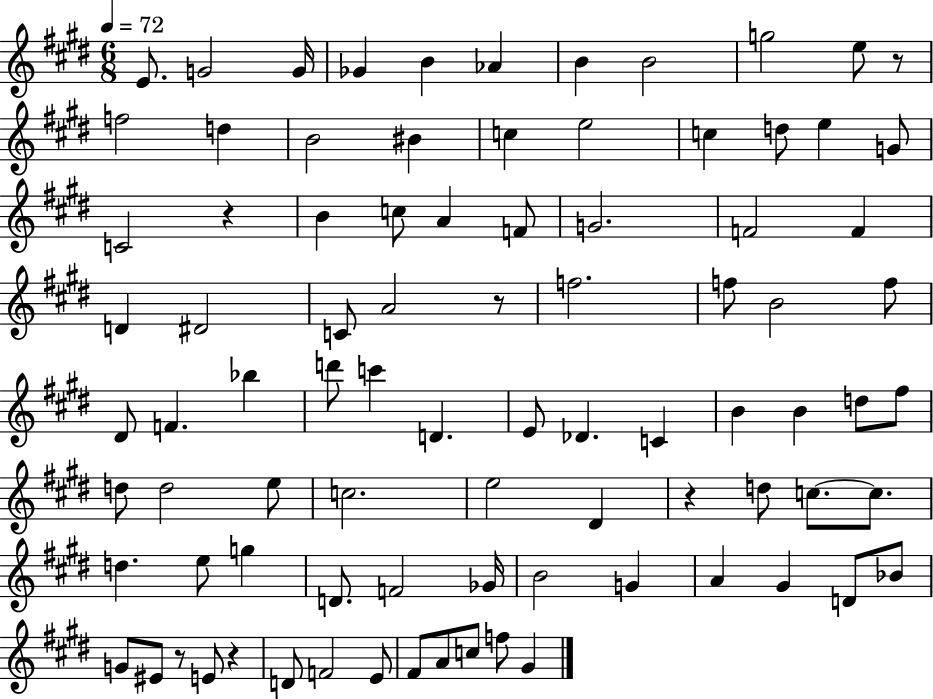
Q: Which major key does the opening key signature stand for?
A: E major